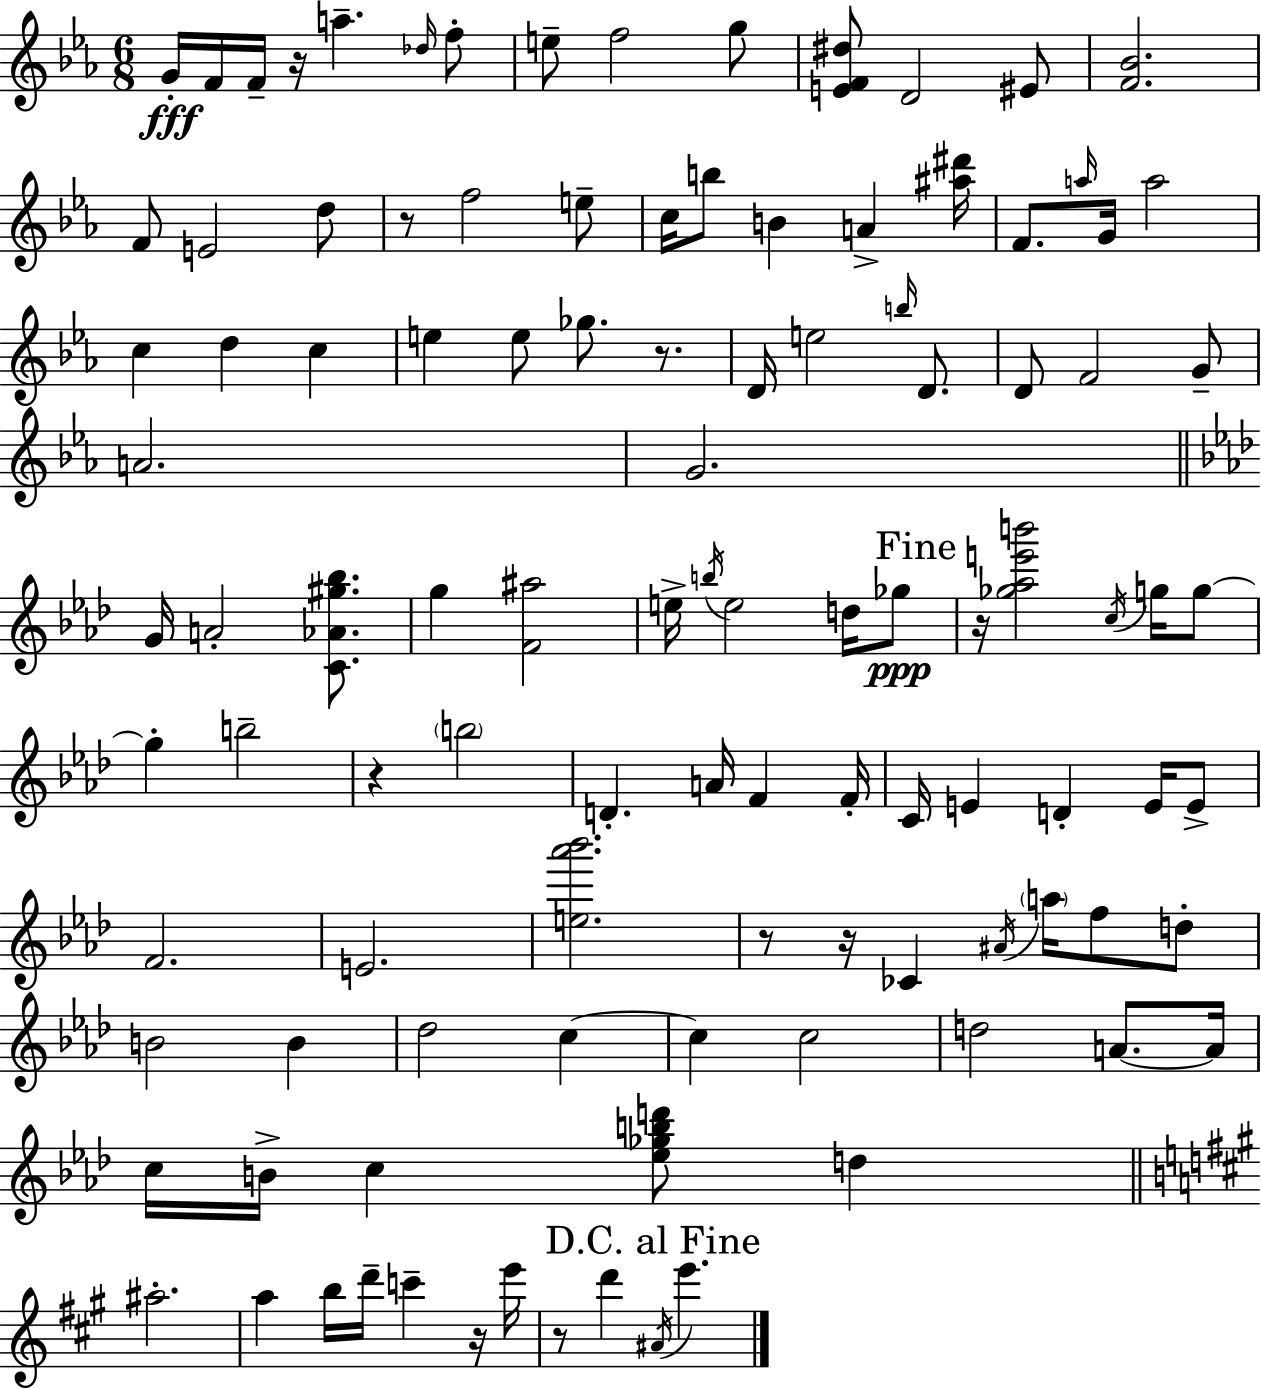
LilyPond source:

{
  \clef treble
  \numericTimeSignature
  \time 6/8
  \key c \minor
  g'16-.\fff f'16 f'16-- r16 a''4.-- \grace { des''16 } f''8-. | e''8-- f''2 g''8 | <e' f' dis''>8 d'2 eis'8 | <f' bes'>2. | \break f'8 e'2 d''8 | r8 f''2 e''8-- | c''16 b''8 b'4 a'4-> <ais'' dis'''>16 | f'8. \grace { a''16 } g'16 a''2 | \break c''4 d''4 c''4 | e''4 e''8 ges''8. r8. | d'16 e''2 \grace { b''16 } d'8. | d'8 f'2 g'8-- | \break a'2. | g'2. | \bar "||" \break \key aes \major g'16 a'2-. <c' aes' gis'' bes''>8. | g''4 <f' ais''>2 | e''16-> \acciaccatura { b''16 } e''2 d''16 ges''8\ppp | \once \override Score.RehearsalMark.break-visibility = #begin-of-line-invisible \once \override Score.RehearsalMark.self-alignment-X = #RIGHT \mark "Fine" r16 <ges'' aes'' e''' b'''>2 \acciaccatura { c''16 } g''16 g''8~ | \break g''4-. b''2-- | r4 \parenthesize b''2 | d'4.-. a'16 f'4 f'16-. | c'16 e'4 d'4-. e'16 e'8-> | \break f'2. | e'2. | <e'' aes''' bes'''>2. | r8 r16 ces'4 \acciaccatura { ais'16 } \parenthesize a''16 f''8 d''8-. | \break b'2 b'4 | des''2 c''4~ | c''4 c''2 | d''2 a'8.~ a'16 | \break c''16 b'16-> c''4 <ees'' ges'' b'' d'''>8 d''4 | \bar "||" \break \key a \major ais''2.-. | a''4 b''16 d'''16-- c'''4-- r16 e'''16 | r8 d'''4 \acciaccatura { ais'16 } e'''4. | \once \override Score.RehearsalMark.break-visibility = #begin-of-line-invisible \once \override Score.RehearsalMark.self-alignment-X = #RIGHT \mark "D.C. al Fine" \bar "|."
}